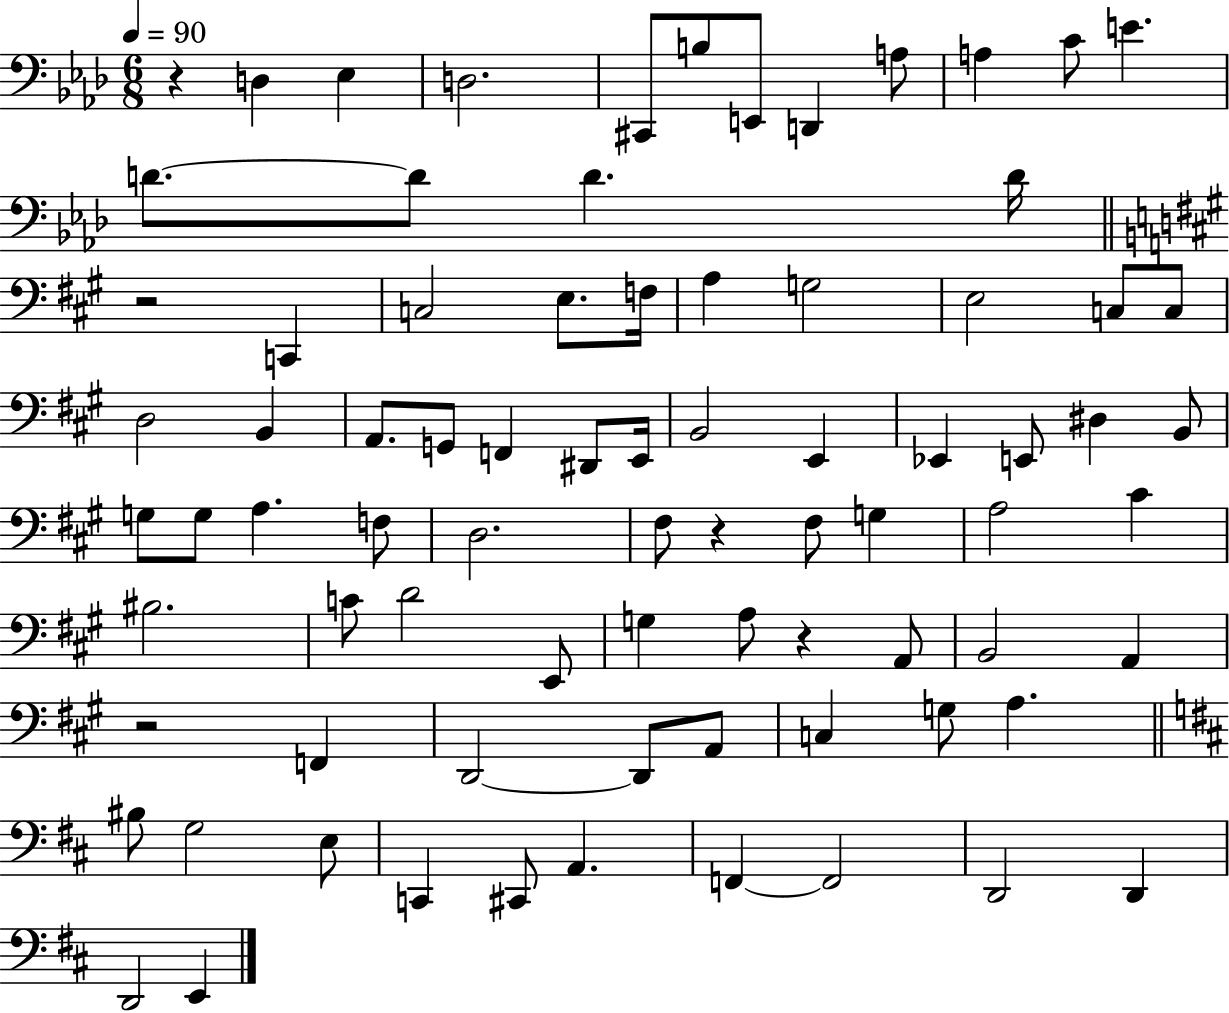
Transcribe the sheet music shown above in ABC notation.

X:1
T:
M:6/8
L:1/8
Q:1/4=90
K:Ab clef=bass
z2 =D,2 E,2 | =D,6 | ^C,, =B, =E,, =D,,2 =A, | =A,2 C =E3 |
=D3/2- =D =D3 =D/2 ||
K:A clef=bass
z4 =C,,2 | =C,4 E,3/2 =F,/2 | A,2 =G,4 | E,4 =C, =C, |
D,4 B,,2 | A,,3/2 =G,, =F,,2 ^D,, E,,/2 | B,,4 E,,2 | _E,,2 =E,, ^D,2 B,, |
=G, =G, A,3 =F, | D,6 | F, z2 F, =G,2 | A,4 C2 |
^B,6 | =C D4 E,, | =G,2 A, z2 A,, | B,,4 A,,2 |
z4 =F,,2 | D,,4- D,, A,, | =C,2 =G, A,3 ||
K:D clef=bass
^B, G,4 E, | =C,,2 ^C,, A,,3 | =F,,2- =F,,4 | D,,4 D,,2 |
D,,4 E,,2 |]